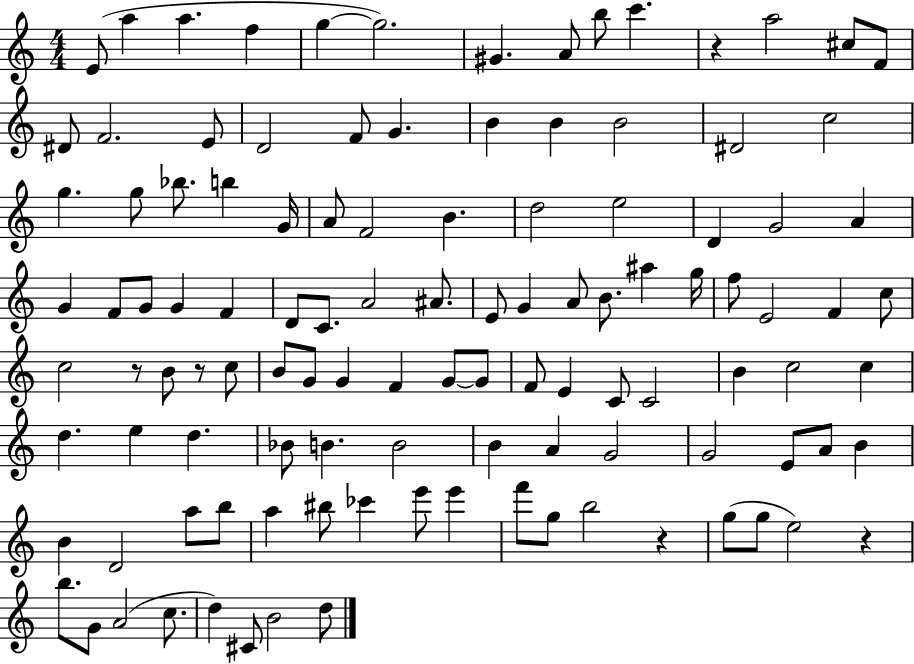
{
  \clef treble
  \numericTimeSignature
  \time 4/4
  \key c \major
  e'8( a''4 a''4. f''4 | g''4~ g''2.) | gis'4. a'8 b''8 c'''4. | r4 a''2 cis''8 f'8 | \break dis'8 f'2. e'8 | d'2 f'8 g'4. | b'4 b'4 b'2 | dis'2 c''2 | \break g''4. g''8 bes''8. b''4 g'16 | a'8 f'2 b'4. | d''2 e''2 | d'4 g'2 a'4 | \break g'4 f'8 g'8 g'4 f'4 | d'8 c'8. a'2 ais'8. | e'8 g'4 a'8 b'8. ais''4 g''16 | f''8 e'2 f'4 c''8 | \break c''2 r8 b'8 r8 c''8 | b'8 g'8 g'4 f'4 g'8~ g'8 | f'8 e'4 c'8 c'2 | b'4 c''2 c''4 | \break d''4. e''4 d''4. | bes'8 b'4. b'2 | b'4 a'4 g'2 | g'2 e'8 a'8 b'4 | \break b'4 d'2 a''8 b''8 | a''4 bis''8 ces'''4 e'''8 e'''4 | f'''8 g''8 b''2 r4 | g''8( g''8 e''2) r4 | \break b''8. g'8 a'2( c''8. | d''4) cis'8 b'2 d''8 | \bar "|."
}